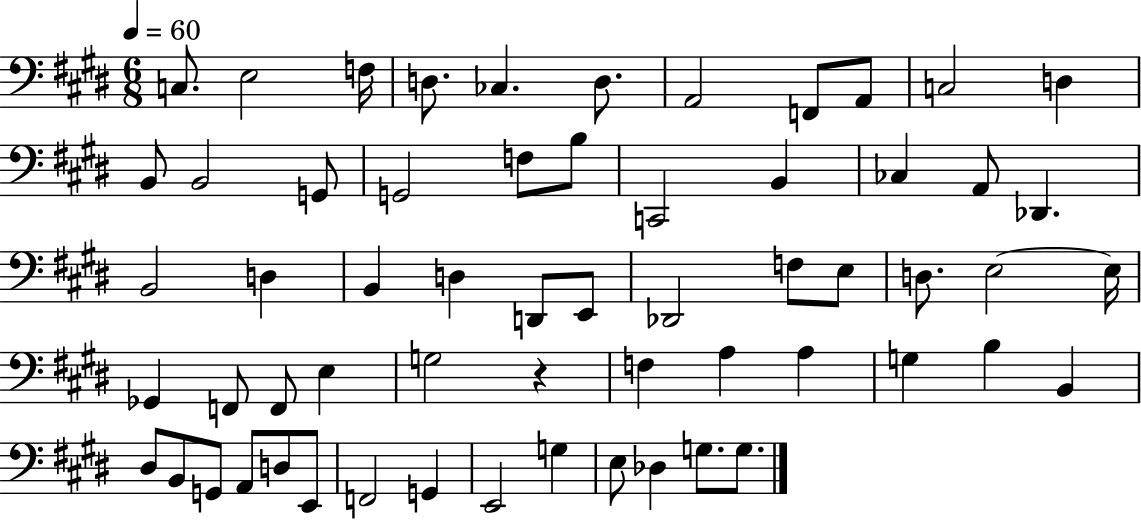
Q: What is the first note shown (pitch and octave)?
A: C3